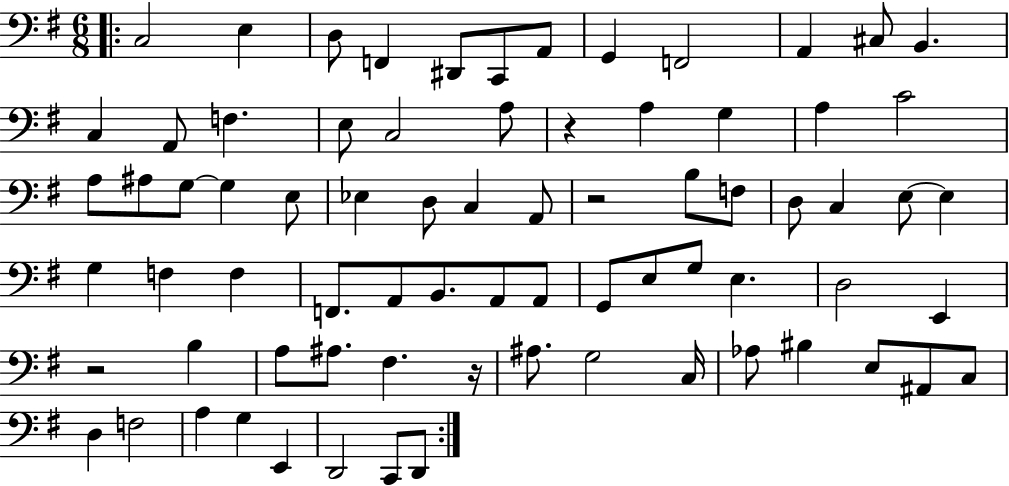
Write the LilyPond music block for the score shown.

{
  \clef bass
  \numericTimeSignature
  \time 6/8
  \key g \major
  \repeat volta 2 { \bar ".|:" c2 e4 | d8 f,4 dis,8 c,8 a,8 | g,4 f,2 | a,4 cis8 b,4. | \break c4 a,8 f4. | e8 c2 a8 | r4 a4 g4 | a4 c'2 | \break a8 ais8 g8~ g4 e8 | ees4 d8 c4 a,8 | r2 b8 f8 | d8 c4 e8~ e4 | \break g4 f4 f4 | f,8. a,8 b,8. a,8 a,8 | g,8 e8 g8 e4. | d2 e,4 | \break r2 b4 | a8 ais8. fis4. r16 | ais8. g2 c16 | aes8 bis4 e8 ais,8 c8 | \break d4 f2 | a4 g4 e,4 | d,2 c,8 d,8 | }
}